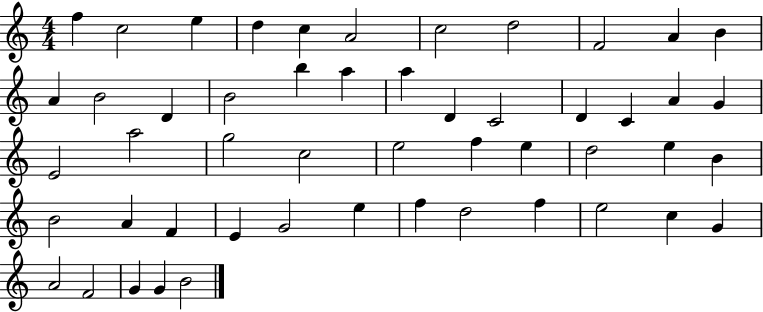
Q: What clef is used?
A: treble